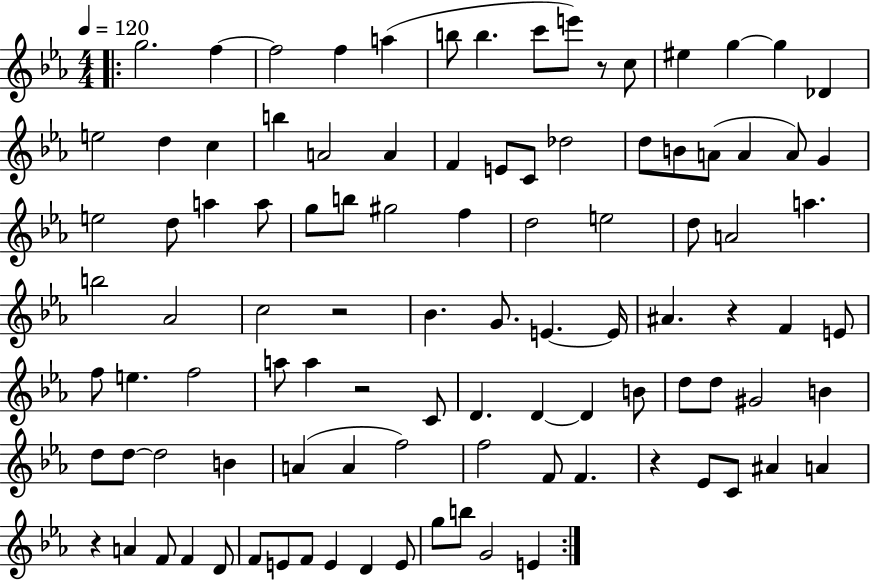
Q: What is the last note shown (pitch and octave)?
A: E4